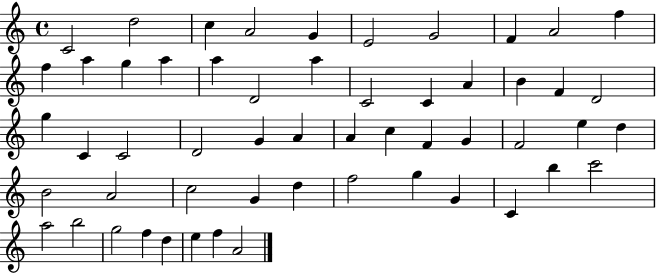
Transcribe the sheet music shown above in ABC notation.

X:1
T:
M:C
L:1/8
K:C
C4 d4 | c2 A4 G2 | E4 G4 | F2 A4 f2 |
f2 a2 g2 a2 | a2 D4 a2 | C4 C2 A2 | B2 F2 D4 |
g2 C2 C4 | D4 G2 A2 | A2 c2 F2 G2 | F4 e2 d2 |
B4 A4 | c4 G2 d2 | f4 g2 G2 | C2 b2 c'4 |
a4 b4 | g4 f2 d2 | e2 f2 A4 |]